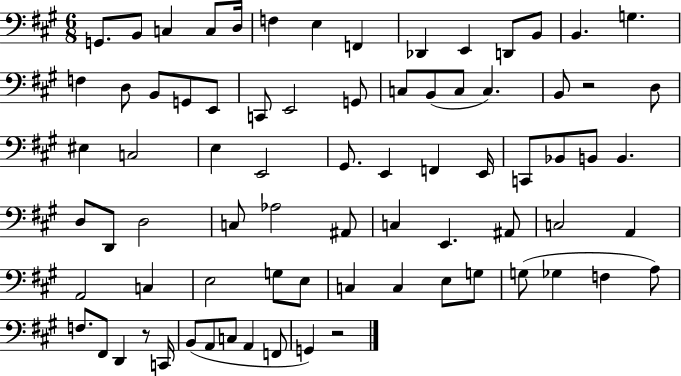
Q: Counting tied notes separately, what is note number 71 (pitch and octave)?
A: C3